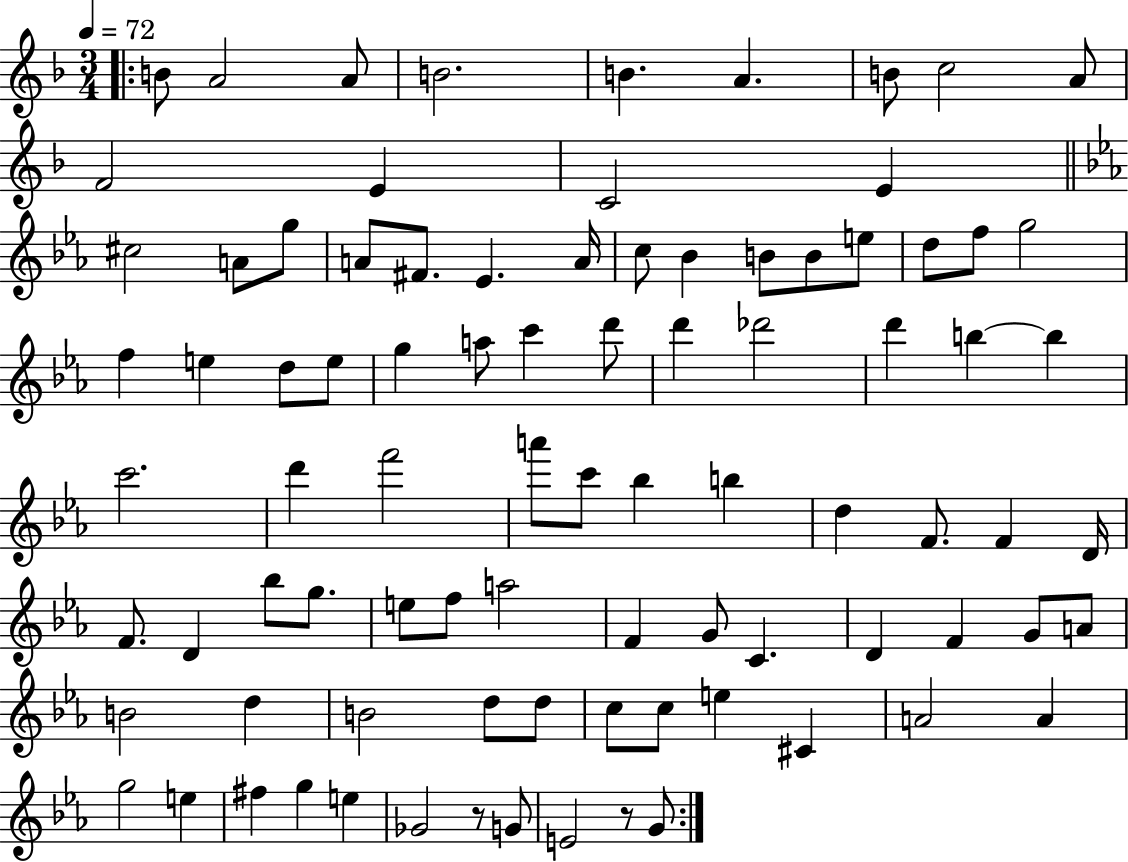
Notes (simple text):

B4/e A4/h A4/e B4/h. B4/q. A4/q. B4/e C5/h A4/e F4/h E4/q C4/h E4/q C#5/h A4/e G5/e A4/e F#4/e. Eb4/q. A4/s C5/e Bb4/q B4/e B4/e E5/e D5/e F5/e G5/h F5/q E5/q D5/e E5/e G5/q A5/e C6/q D6/e D6/q Db6/h D6/q B5/q B5/q C6/h. D6/q F6/h A6/e C6/e Bb5/q B5/q D5/q F4/e. F4/q D4/s F4/e. D4/q Bb5/e G5/e. E5/e F5/e A5/h F4/q G4/e C4/q. D4/q F4/q G4/e A4/e B4/h D5/q B4/h D5/e D5/e C5/e C5/e E5/q C#4/q A4/h A4/q G5/h E5/q F#5/q G5/q E5/q Gb4/h R/e G4/e E4/h R/e G4/e